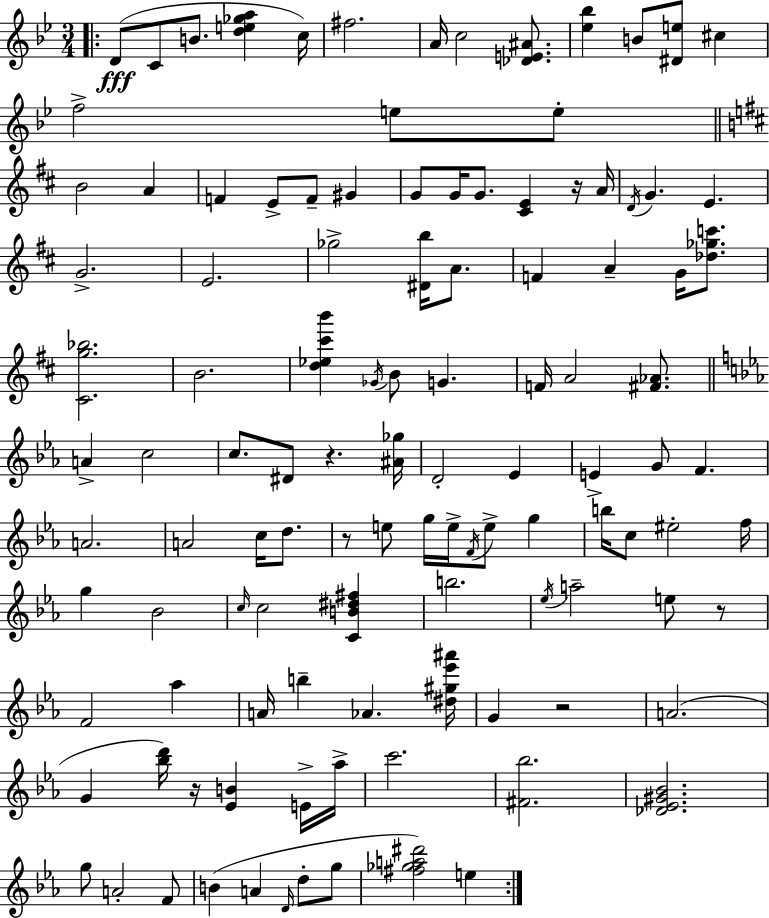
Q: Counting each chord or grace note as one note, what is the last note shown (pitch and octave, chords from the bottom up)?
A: E5